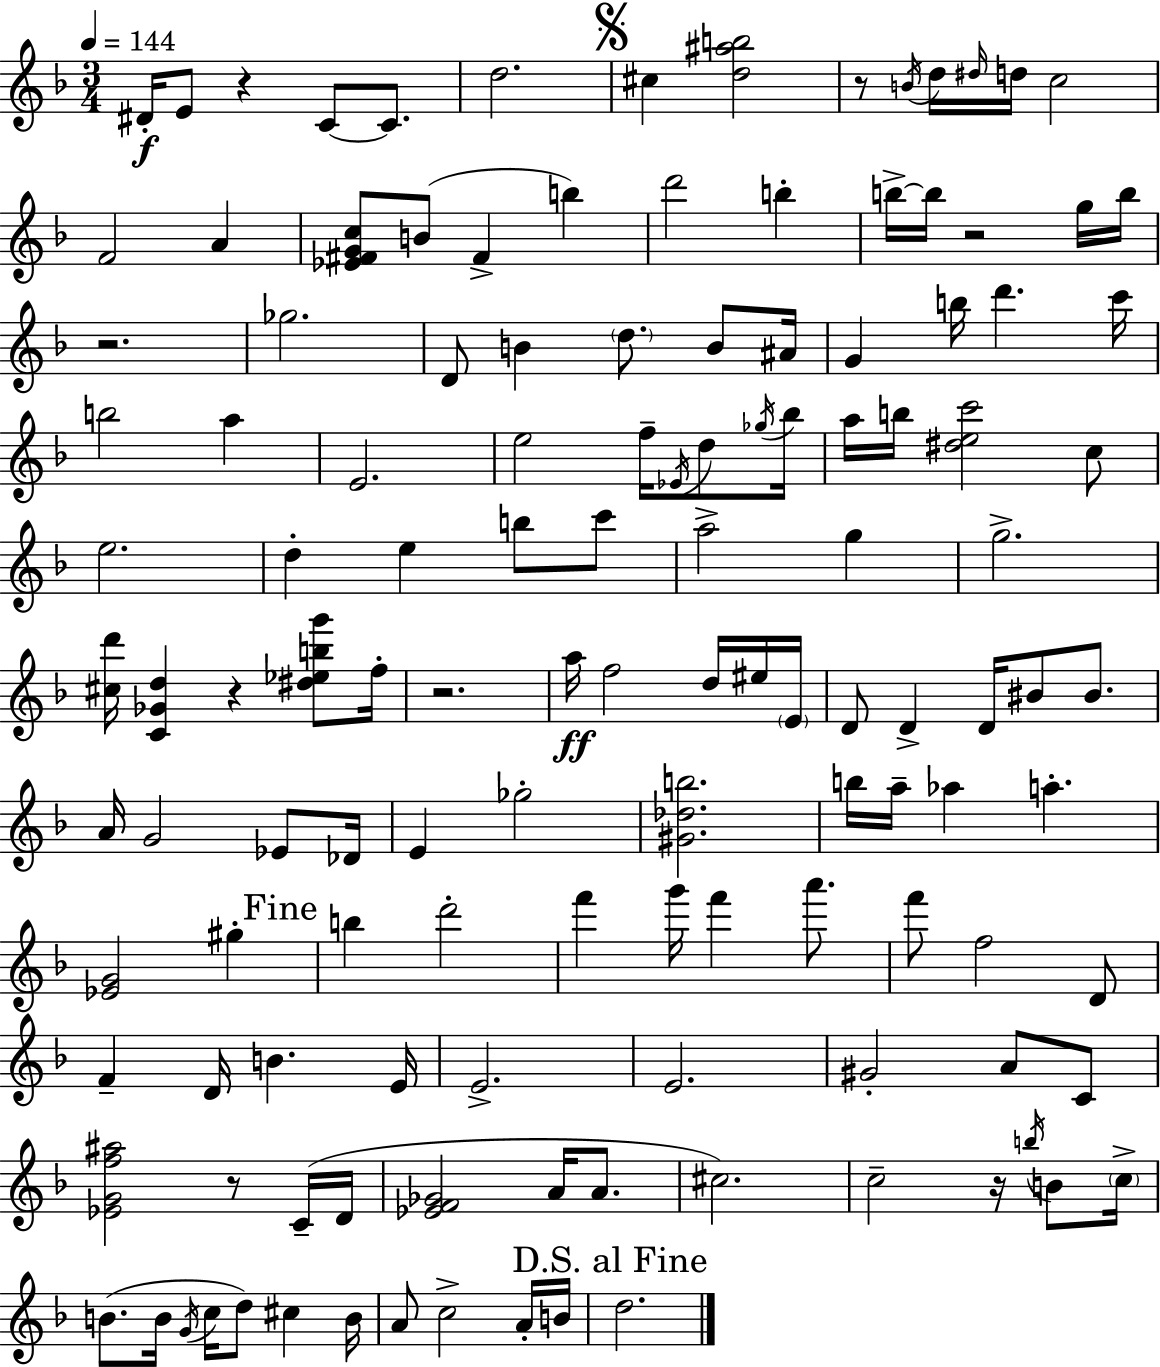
D#4/s E4/e R/q C4/e C4/e. D5/h. C#5/q [D5,A#5,B5]/h R/e {B4/s} D5/s {D#5/s} D5/s C5/h F4/h A4/q [Eb4,F#4,G4,C5]/e B4/e F#4/q B5/q D6/h B5/q B5/s B5/s R/h G5/s B5/s R/h. Gb5/h. D4/e B4/q D5/e. B4/e A#4/s G4/q B5/s D6/q. C6/s B5/h A5/q E4/h. E5/h F5/s {Eb4/s} D5/e {Gb5/s} Bb5/s A5/s B5/s [D#5,E5,C6]/h C5/e E5/h. D5/q E5/q B5/e C6/e A5/h G5/q G5/h. [C#5,D6]/s [C4,Gb4,D5]/q R/q [D#5,Eb5,B5,G6]/e F5/s R/h. A5/s F5/h D5/s E#5/s E4/s D4/e D4/q D4/s B#4/e B#4/e. A4/s G4/h Eb4/e Db4/s E4/q Gb5/h [G#4,Db5,B5]/h. B5/s A5/s Ab5/q A5/q. [Eb4,G4]/h G#5/q B5/q D6/h F6/q G6/s F6/q A6/e. F6/e F5/h D4/e F4/q D4/s B4/q. E4/s E4/h. E4/h. G#4/h A4/e C4/e [Eb4,G4,F5,A#5]/h R/e C4/s D4/s [Eb4,F4,Gb4]/h A4/s A4/e. C#5/h. C5/h R/s {B5/s} B4/e C5/s B4/e. B4/s {G4/s} C5/s D5/e C#5/q B4/s A4/e C5/h A4/s B4/s D5/h.